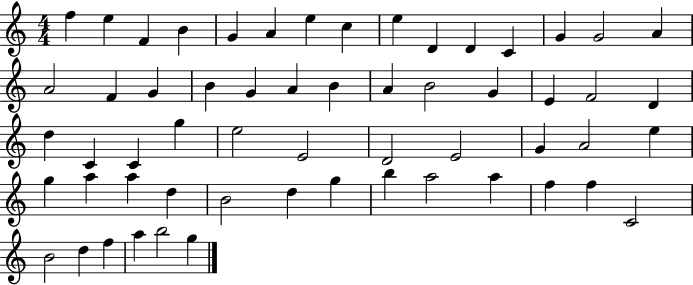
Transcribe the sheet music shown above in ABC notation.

X:1
T:
M:4/4
L:1/8
K:C
f2 e2 F2 B2 | G2 A2 e2 c2 | e2 D2 D2 C2 | G2 G4 A2 |
A4 F2 G2 | B2 G2 A2 B2 | A2 B4 G2 | E2 F4 D2 |
d2 C2 C2 g2 | e4 E4 | D4 E4 | G2 A4 e2 |
g2 a2 a2 d2 | B4 d2 g2 | b2 a4 a2 | f2 f2 C4 |
B4 d2 f2 | a2 b4 g2 |]